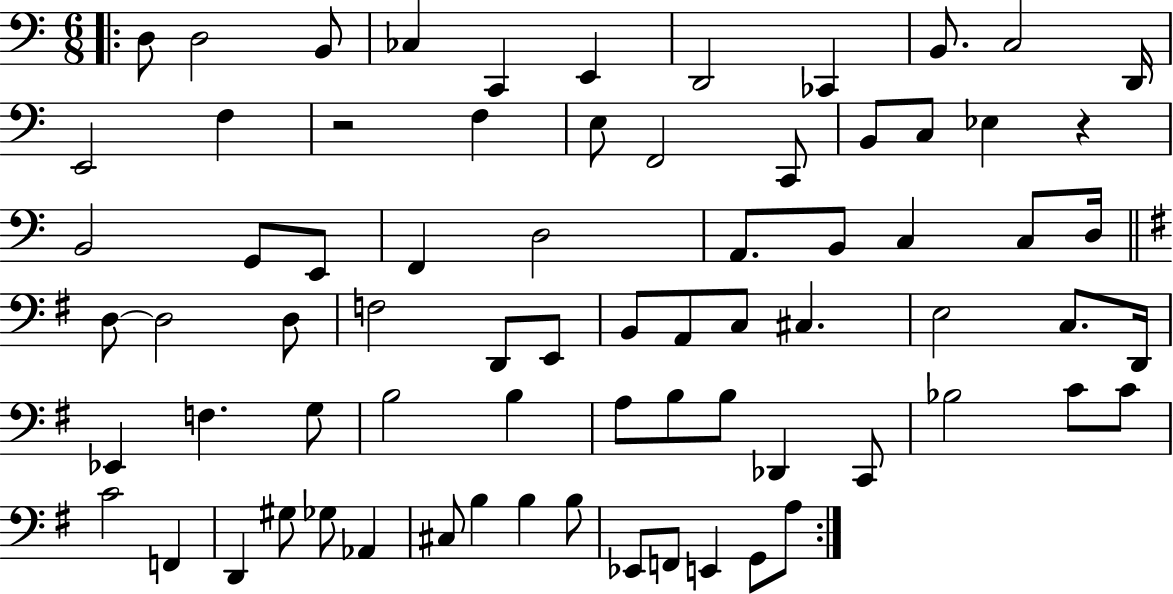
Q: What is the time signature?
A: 6/8